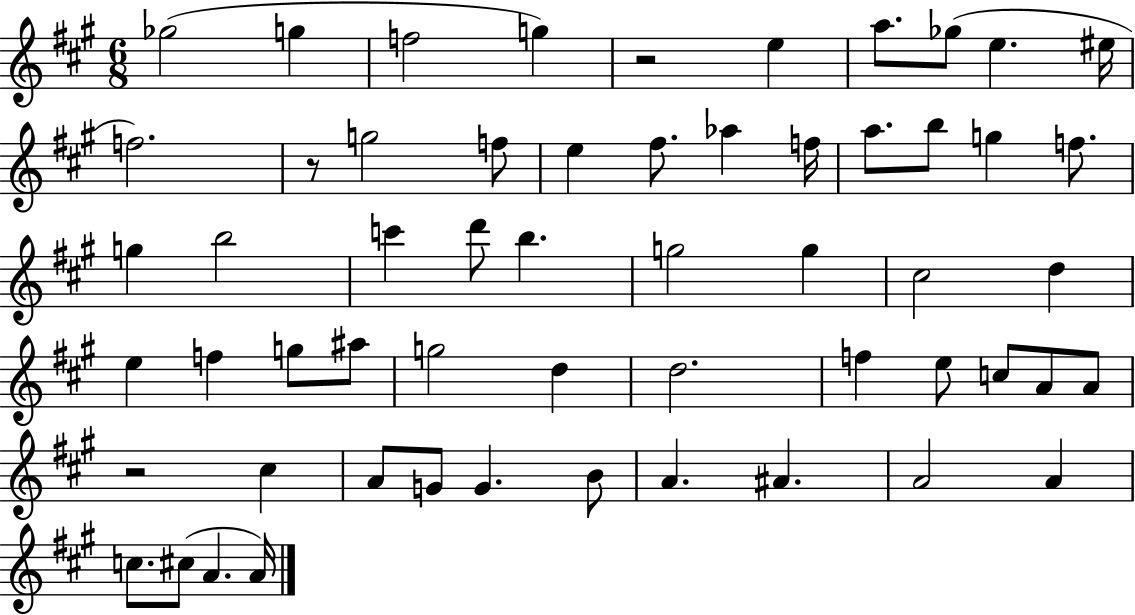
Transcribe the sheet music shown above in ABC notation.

X:1
T:
M:6/8
L:1/8
K:A
(_g4 =g2 | =f4 =g2) | z4 e2 | a3/2 (_g e3 ^e/2 |
=f6) | z =g4 =f | e2 f3/2 _a2 =f/2 | a3/2 b =g2 =f3/2 |
=g2 b4 | =c'2 d' b3 | =g4 =g2 | c4 d2 |
e2 =f2 =g ^a | =g4 d2 | d6 | =f2 e =c A A |
z4 c2 | A =G =G3 B | A3 ^A3 | A4 A2 |
=c3/2 (^c A3 A/2) |]